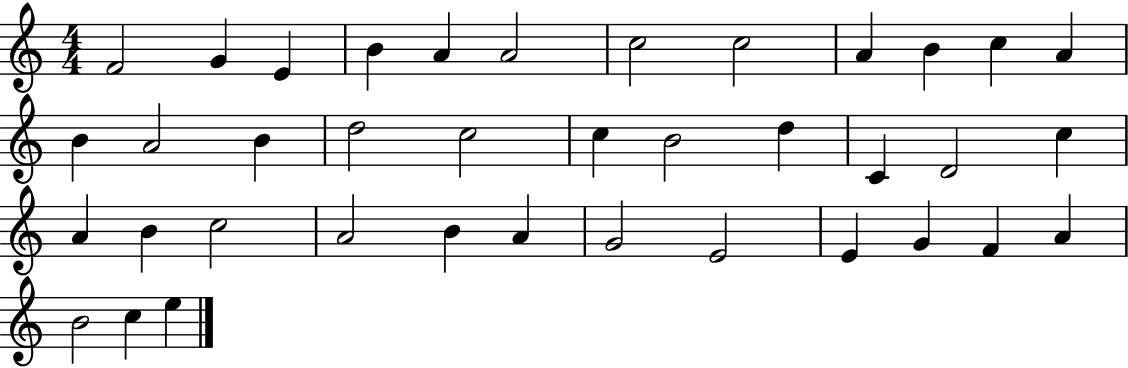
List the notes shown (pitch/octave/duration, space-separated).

F4/h G4/q E4/q B4/q A4/q A4/h C5/h C5/h A4/q B4/q C5/q A4/q B4/q A4/h B4/q D5/h C5/h C5/q B4/h D5/q C4/q D4/h C5/q A4/q B4/q C5/h A4/h B4/q A4/q G4/h E4/h E4/q G4/q F4/q A4/q B4/h C5/q E5/q